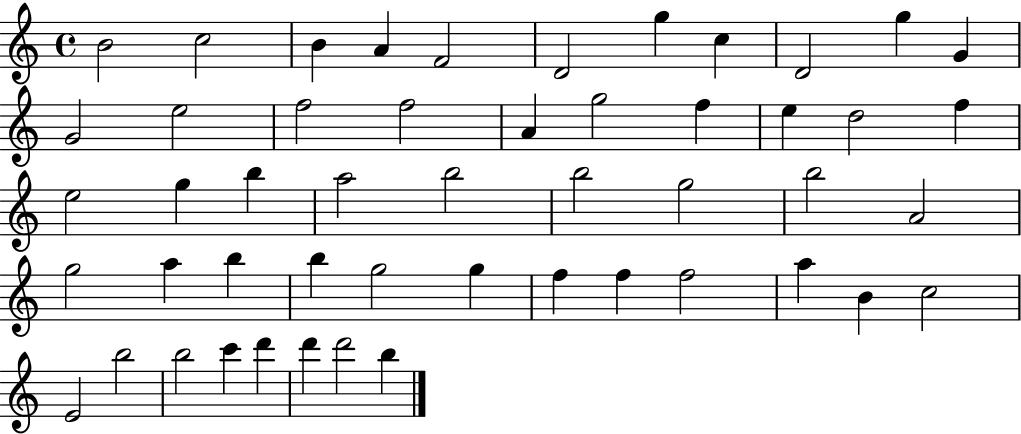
B4/h C5/h B4/q A4/q F4/h D4/h G5/q C5/q D4/h G5/q G4/q G4/h E5/h F5/h F5/h A4/q G5/h F5/q E5/q D5/h F5/q E5/h G5/q B5/q A5/h B5/h B5/h G5/h B5/h A4/h G5/h A5/q B5/q B5/q G5/h G5/q F5/q F5/q F5/h A5/q B4/q C5/h E4/h B5/h B5/h C6/q D6/q D6/q D6/h B5/q